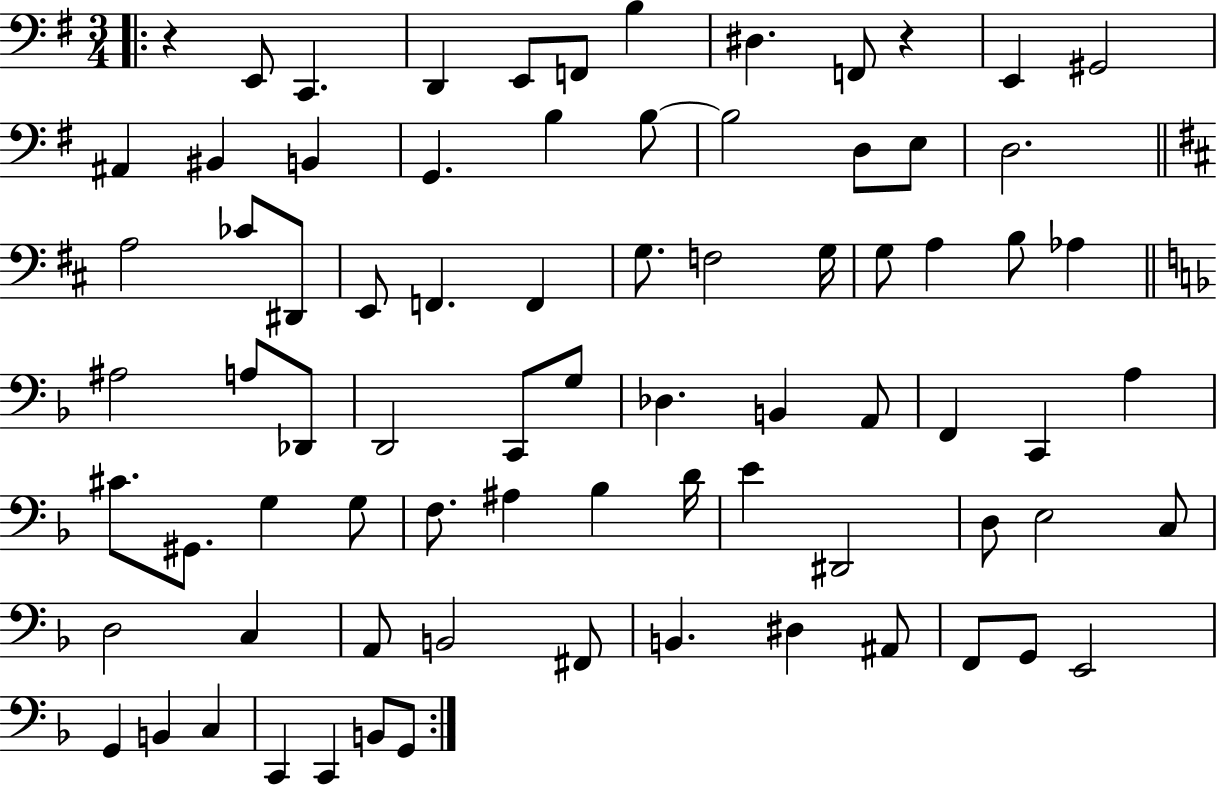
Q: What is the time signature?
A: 3/4